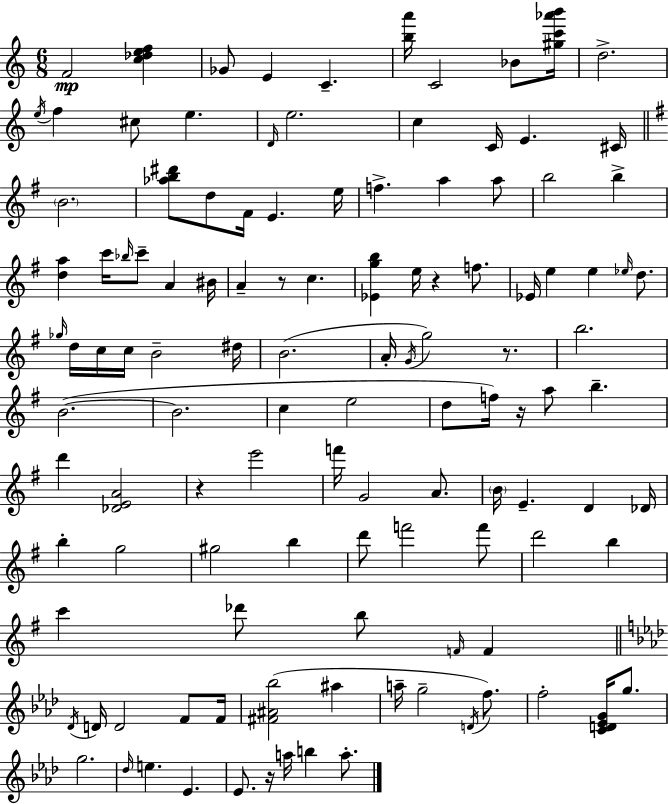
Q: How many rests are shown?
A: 6